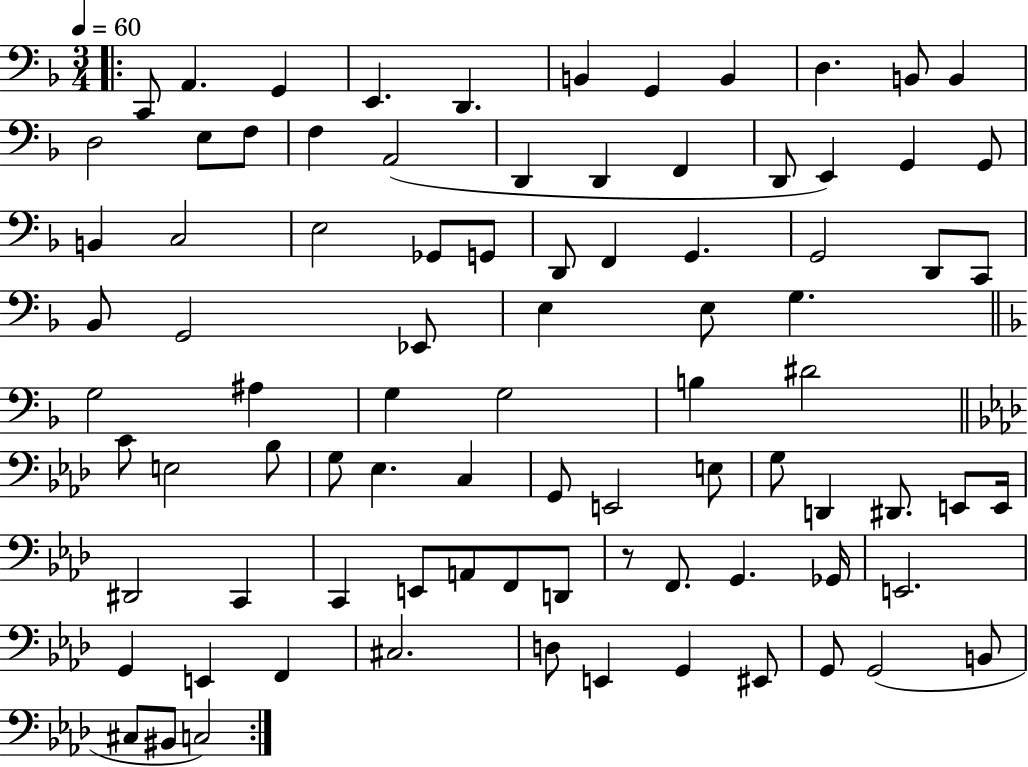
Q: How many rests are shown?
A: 1